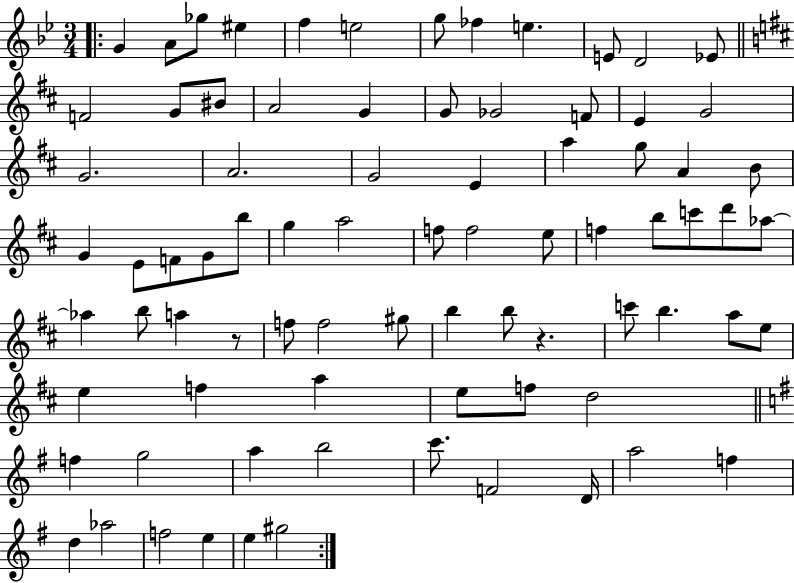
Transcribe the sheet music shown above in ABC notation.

X:1
T:
M:3/4
L:1/8
K:Bb
|: G2 A _g ^e2 | f2 =e4 | g _f2 =e3 | =E D4 _E ||
K:Bm
=F4 G ^B | A4 G2 | G _G4 =F | E2 G4 |
G6 | A6 | G4 E2 | a2 g A2 B |
G2 E =F G b | g2 a4 | =f =f4 e | =f2 b =c' d' _a- |
_a2 b =a2 z | =f =f4 ^g | b2 b z3 | =c' b3 a e |
e2 =f2 a2 | e =f d4 ||
K:G
=f2 g4 | a2 b4 | c'3/2 =F4 D/2 | a4 =f2 |
d2 _a4 | =f4 e2 | e2 ^g4 :|